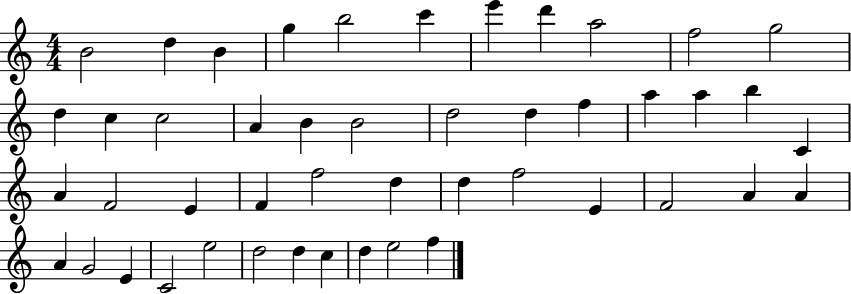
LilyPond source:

{
  \clef treble
  \numericTimeSignature
  \time 4/4
  \key c \major
  b'2 d''4 b'4 | g''4 b''2 c'''4 | e'''4 d'''4 a''2 | f''2 g''2 | \break d''4 c''4 c''2 | a'4 b'4 b'2 | d''2 d''4 f''4 | a''4 a''4 b''4 c'4 | \break a'4 f'2 e'4 | f'4 f''2 d''4 | d''4 f''2 e'4 | f'2 a'4 a'4 | \break a'4 g'2 e'4 | c'2 e''2 | d''2 d''4 c''4 | d''4 e''2 f''4 | \break \bar "|."
}